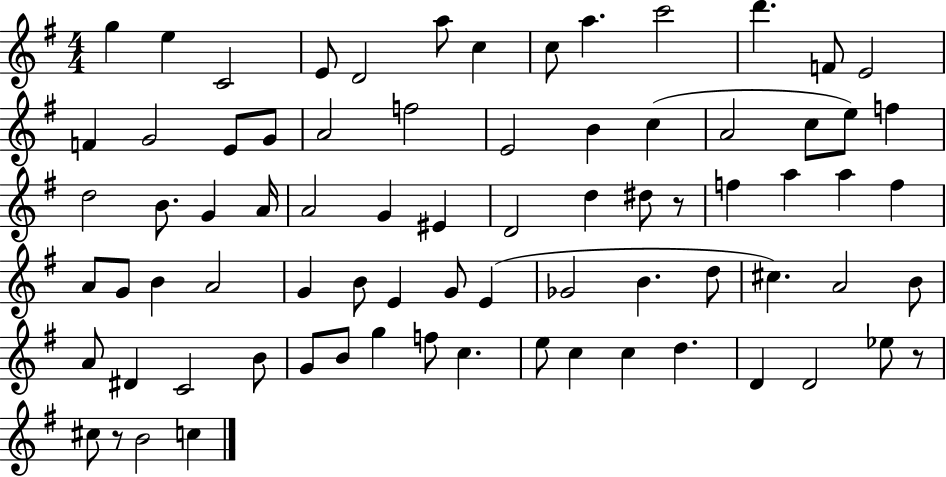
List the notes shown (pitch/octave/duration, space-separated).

G5/q E5/q C4/h E4/e D4/h A5/e C5/q C5/e A5/q. C6/h D6/q. F4/e E4/h F4/q G4/h E4/e G4/e A4/h F5/h E4/h B4/q C5/q A4/h C5/e E5/e F5/q D5/h B4/e. G4/q A4/s A4/h G4/q E#4/q D4/h D5/q D#5/e R/e F5/q A5/q A5/q F5/q A4/e G4/e B4/q A4/h G4/q B4/e E4/q G4/e E4/q Gb4/h B4/q. D5/e C#5/q. A4/h B4/e A4/e D#4/q C4/h B4/e G4/e B4/e G5/q F5/e C5/q. E5/e C5/q C5/q D5/q. D4/q D4/h Eb5/e R/e C#5/e R/e B4/h C5/q